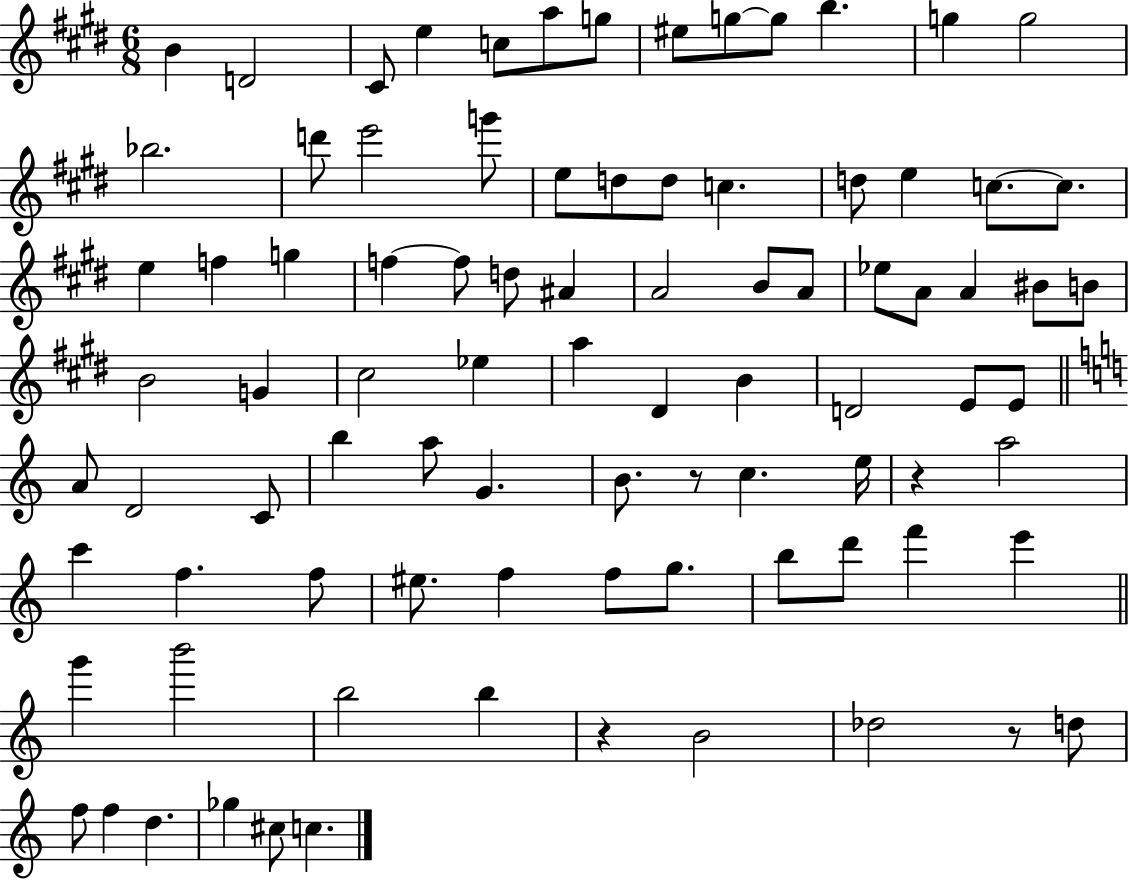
{
  \clef treble
  \numericTimeSignature
  \time 6/8
  \key e \major
  b'4 d'2 | cis'8 e''4 c''8 a''8 g''8 | eis''8 g''8~ g''8 b''4. | g''4 g''2 | \break bes''2. | d'''8 e'''2 g'''8 | e''8 d''8 d''8 c''4. | d''8 e''4 c''8.~ c''8. | \break e''4 f''4 g''4 | f''4~ f''8 d''8 ais'4 | a'2 b'8 a'8 | ees''8 a'8 a'4 bis'8 b'8 | \break b'2 g'4 | cis''2 ees''4 | a''4 dis'4 b'4 | d'2 e'8 e'8 | \break \bar "||" \break \key c \major a'8 d'2 c'8 | b''4 a''8 g'4. | b'8. r8 c''4. e''16 | r4 a''2 | \break c'''4 f''4. f''8 | eis''8. f''4 f''8 g''8. | b''8 d'''8 f'''4 e'''4 | \bar "||" \break \key c \major g'''4 b'''2 | b''2 b''4 | r4 b'2 | des''2 r8 d''8 | \break f''8 f''4 d''4. | ges''4 cis''8 c''4. | \bar "|."
}